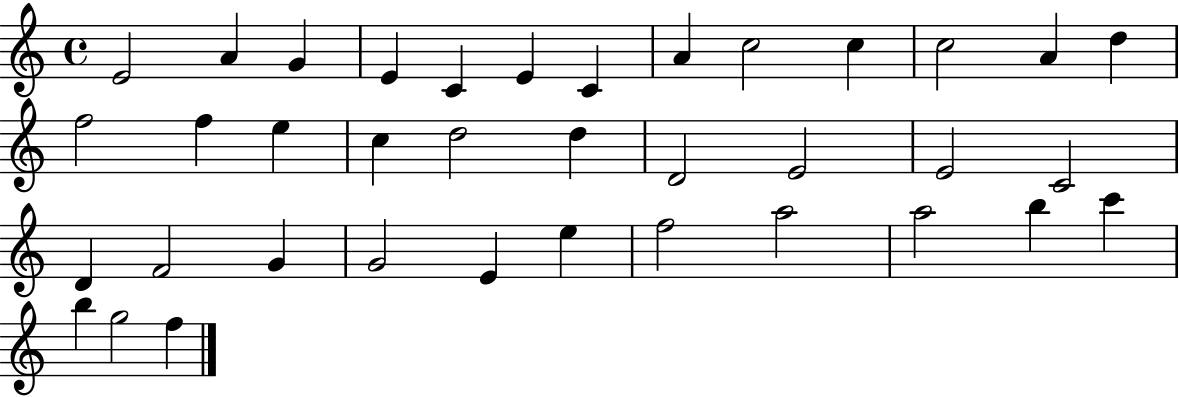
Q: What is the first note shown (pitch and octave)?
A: E4